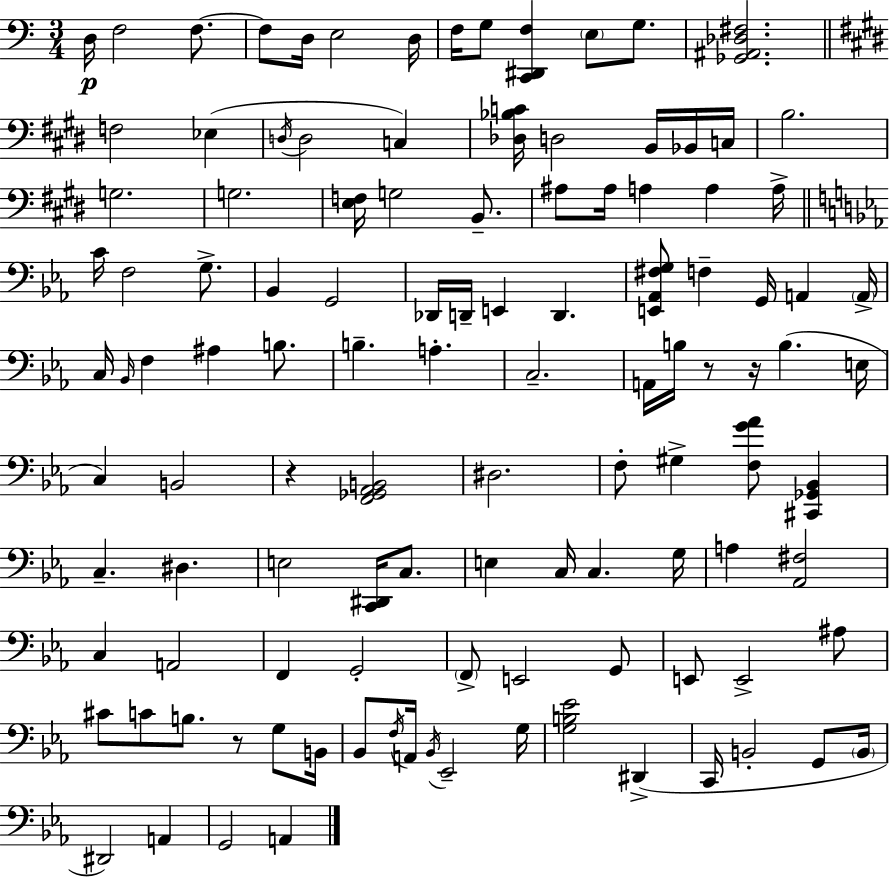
{
  \clef bass
  \numericTimeSignature
  \time 3/4
  \key c \major
  d16\p f2 f8.~ | f8 d16 e2 d16 | f16 g8 <c, dis, f>4 \parenthesize e8 g8. | <ges, ais, des fis>2. | \break \bar "||" \break \key e \major f2 ees4( | \acciaccatura { d16 } d2 c4) | <des bes c'>16 d2 b,16 bes,16 c16 | b2. | \break g2. | g2. | <e f>16 g2 b,8.-- | ais8 ais16 a4 a4 a16-> | \break \bar "||" \break \key ees \major c'16 f2 g8.-> | bes,4 g,2 | des,16 d,16-- e,4 d,4. | <e, aes, fis g>8 f4-- g,16 a,4 \parenthesize a,16-> | \break c16 \grace { bes,16 } f4 ais4 b8. | b4.-- a4.-. | c2.-- | a,16 b16 r8 r16 b4.( e16 | \break c4) b,2 | r4 <f, ges, aes, b,>2 | dis2. | f8-. gis4-> <f g' aes'>8 <cis, ges, bes,>4 | \break c4.-- dis4. | e2 <c, dis,>16 c8. | e4 c16 c4. g16 | a4 <aes, fis>2 | \break c4 a,2 | f,4 g,2-. | \parenthesize f,8-> e,2 g,8 | e,8 e,2-> ais8 | \break cis'8 c'8 b8. r8 g8 b,16 | bes,8 \acciaccatura { f16 } a,16 \acciaccatura { bes,16 } ees,2-- g16 | <g b ees'>2 dis,4->( | c,16 b,2-. g,8 \parenthesize b,16 | \break dis,2) a,4 | g,2 a,4 | \bar "|."
}